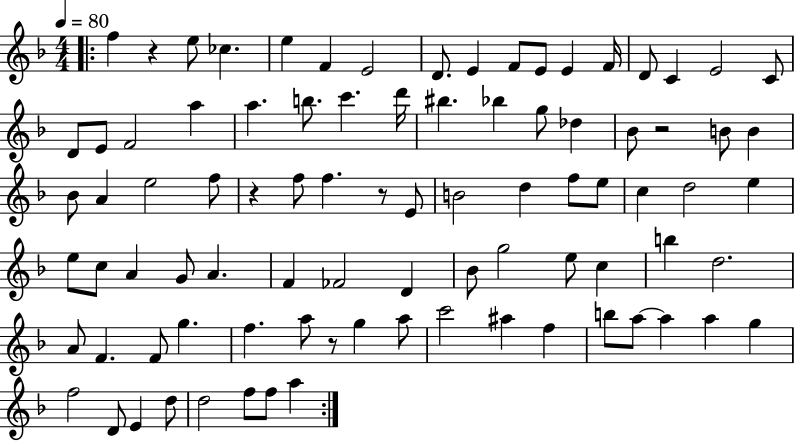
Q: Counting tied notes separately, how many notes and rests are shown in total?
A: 88